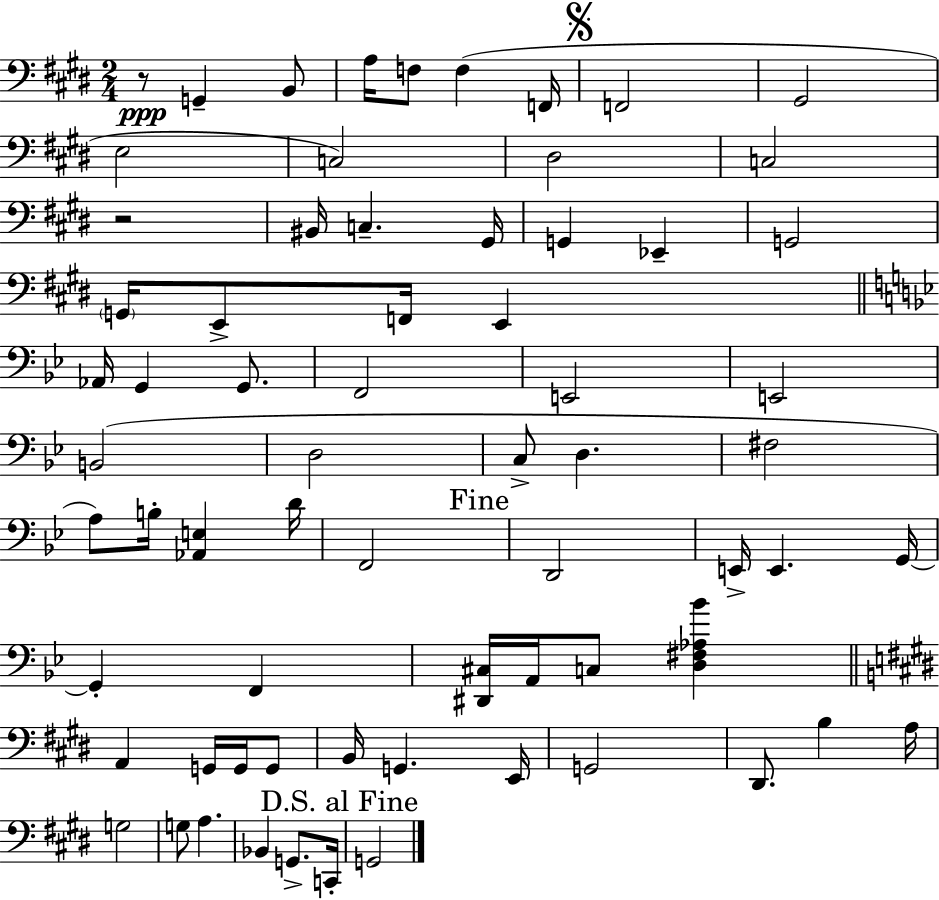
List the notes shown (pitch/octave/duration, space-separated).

R/e G2/q B2/e A3/s F3/e F3/q F2/s F2/h G#2/h E3/h C3/h D#3/h C3/h R/h B#2/s C3/q. G#2/s G2/q Eb2/q G2/h G2/s E2/e F2/s E2/q Ab2/s G2/q G2/e. F2/h E2/h E2/h B2/h D3/h C3/e D3/q. F#3/h A3/e B3/s [Ab2,E3]/q D4/s F2/h D2/h E2/s E2/q. G2/s G2/q F2/q [D#2,C#3]/s A2/s C3/e [D3,F#3,Ab3,Bb4]/q A2/q G2/s G2/s G2/e B2/s G2/q. E2/s G2/h D#2/e. B3/q A3/s G3/h G3/e A3/q. Bb2/q G2/e. C2/s G2/h